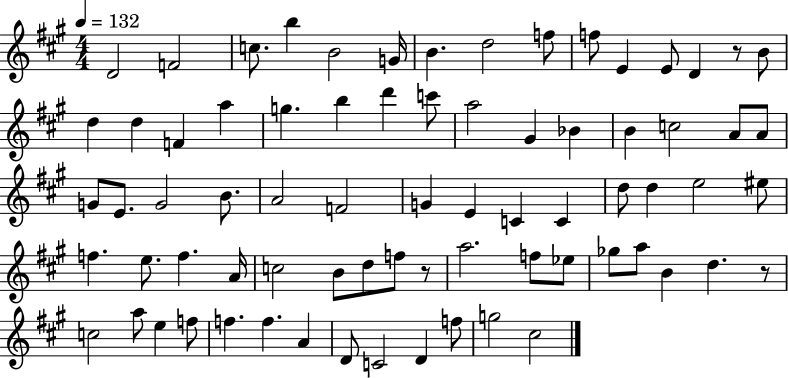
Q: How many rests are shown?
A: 3